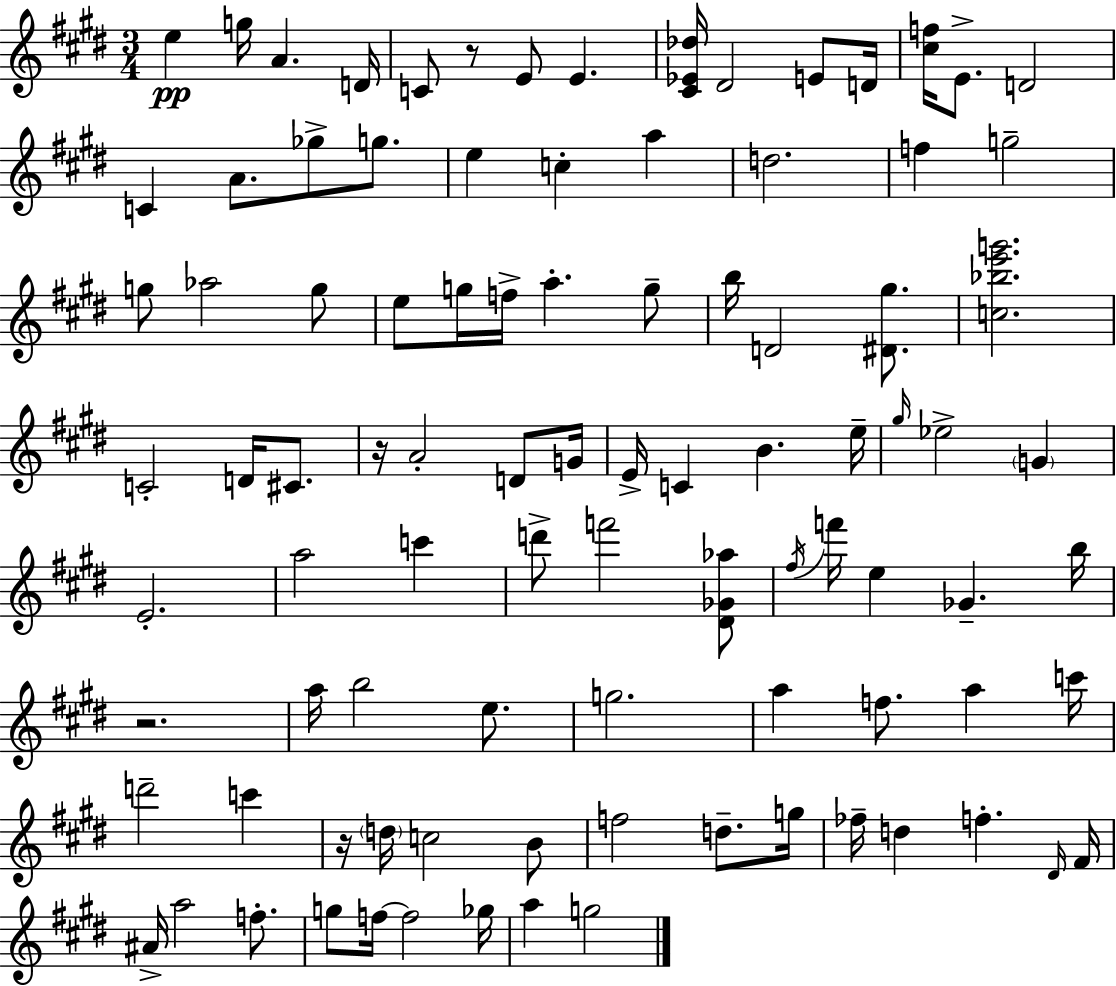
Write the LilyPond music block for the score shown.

{
  \clef treble
  \numericTimeSignature
  \time 3/4
  \key e \major
  e''4\pp g''16 a'4. d'16 | c'8 r8 e'8 e'4. | <cis' ees' des''>16 dis'2 e'8 d'16 | <cis'' f''>16 e'8.-> d'2 | \break c'4 a'8. ges''8-> g''8. | e''4 c''4-. a''4 | d''2. | f''4 g''2-- | \break g''8 aes''2 g''8 | e''8 g''16 f''16-> a''4.-. g''8-- | b''16 d'2 <dis' gis''>8. | <c'' bes'' e''' g'''>2. | \break c'2-. d'16 cis'8. | r16 a'2-. d'8 g'16 | e'16-> c'4 b'4. e''16-- | \grace { gis''16 } ees''2-> \parenthesize g'4 | \break e'2.-. | a''2 c'''4 | d'''8-> f'''2 <dis' ges' aes''>8 | \acciaccatura { fis''16 } f'''16 e''4 ges'4.-- b''16 | \break r2. | a''16 b''2 e''8. | g''2. | a''4 f''8. a''4 c'''16 | \break d'''2-- c'''4 | r16 \parenthesize d''16 c''2 b'8 | f''2 d''8.-- g''16 | fes''16-- d''4 f''4.-. \grace { dis'16 } fis'16 | \break ais'16-> a''2 f''8.-. | g''8 f''16~ f''2 ges''16 | a''4 g''2 | \bar "|."
}